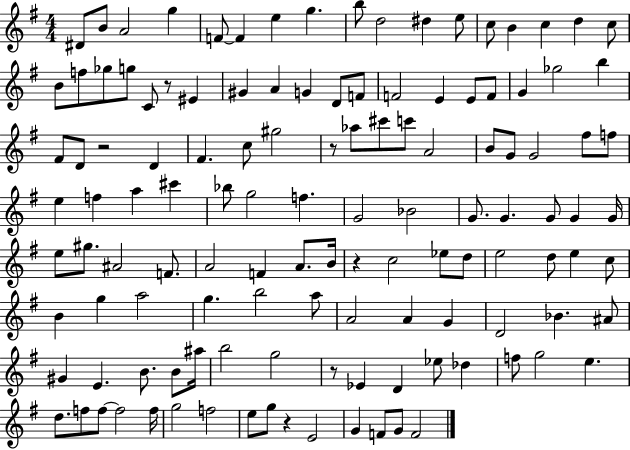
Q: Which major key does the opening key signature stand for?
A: G major